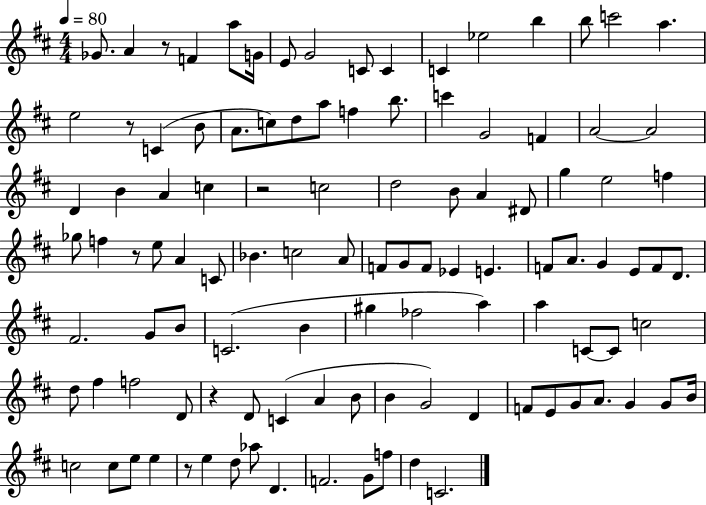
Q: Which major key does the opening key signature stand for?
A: D major